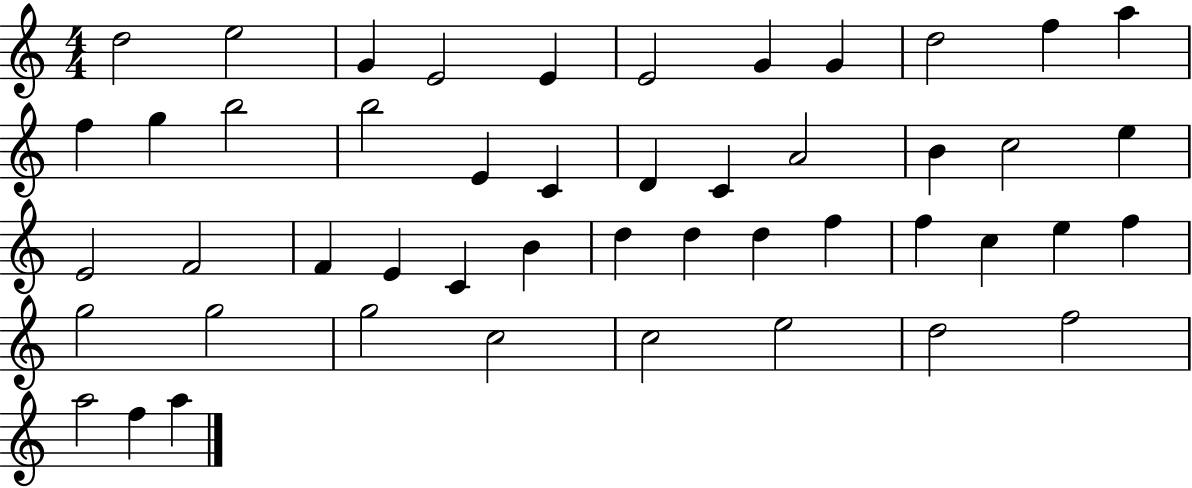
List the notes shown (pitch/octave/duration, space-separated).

D5/h E5/h G4/q E4/h E4/q E4/h G4/q G4/q D5/h F5/q A5/q F5/q G5/q B5/h B5/h E4/q C4/q D4/q C4/q A4/h B4/q C5/h E5/q E4/h F4/h F4/q E4/q C4/q B4/q D5/q D5/q D5/q F5/q F5/q C5/q E5/q F5/q G5/h G5/h G5/h C5/h C5/h E5/h D5/h F5/h A5/h F5/q A5/q